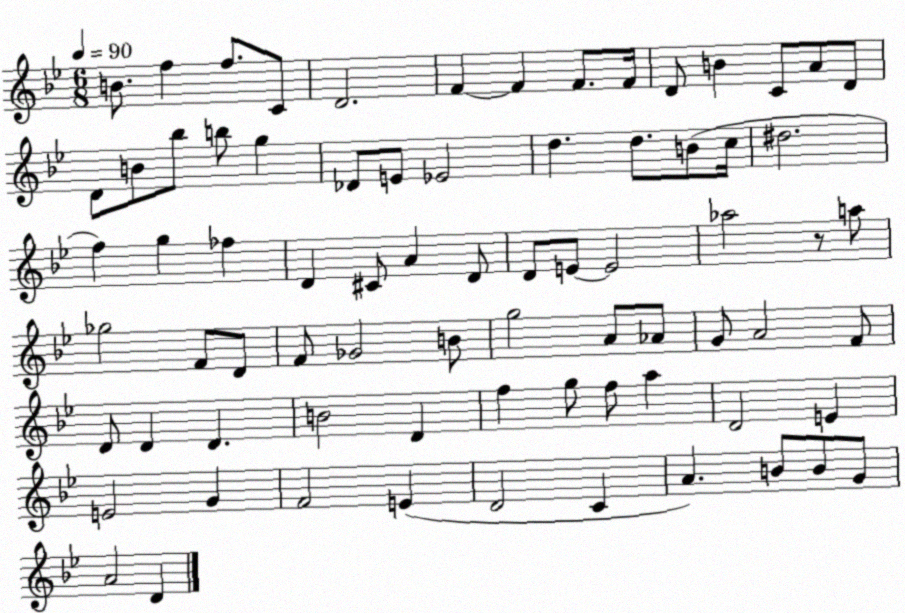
X:1
T:
M:6/8
L:1/8
Q:1/4=90
K:Bb
=B3/2 f2 f3/2 C | D6 | F2- F2 F3/2 F/2 | D =B2 C A D |
D =B _b =b g2 | _D =E _E4 | d3 d3/2 (=B c/2 | ^d6 |
f2) g2 _f2 | D2 ^C A2 D | D =E- =E4 | _a4 z =a |
_g4 F D | F _G4 =B | g4 A _A | G A4 F |
D D2 D3 | =B4 D2 | f2 g f a2 | D4 =E2 |
=E4 G2 | F4 (=E2 | D4 C2 | A3) =B =B G |
A4 D2 |]